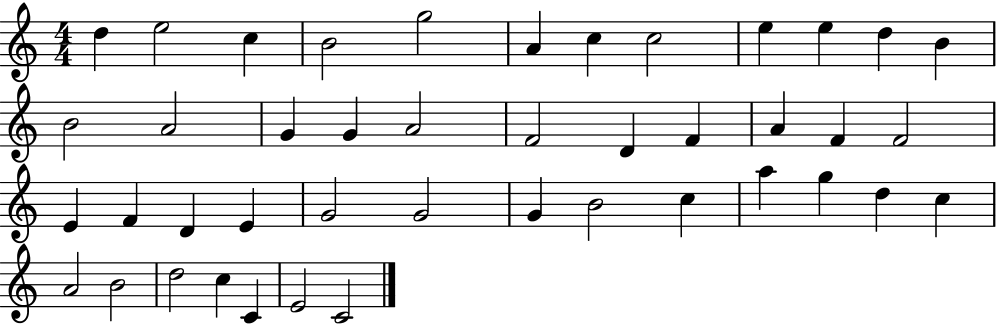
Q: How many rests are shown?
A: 0